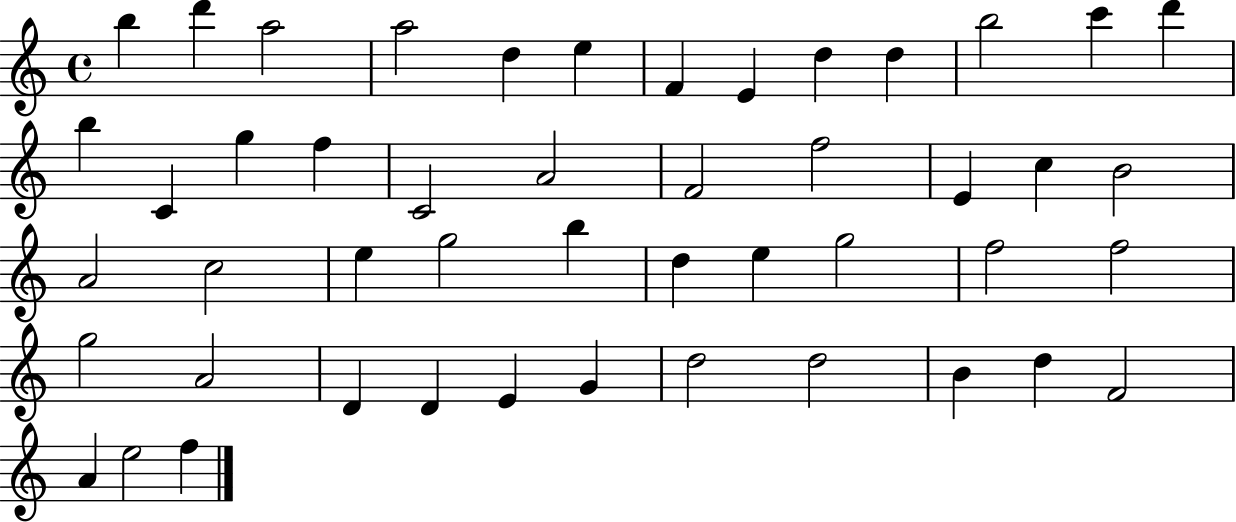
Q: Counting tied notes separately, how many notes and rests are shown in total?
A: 48